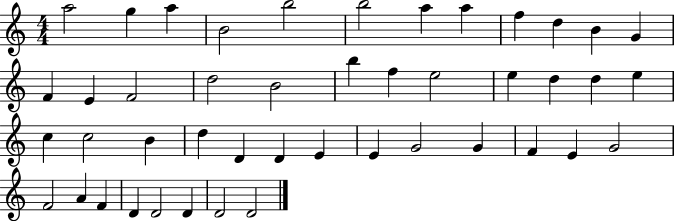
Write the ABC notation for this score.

X:1
T:
M:4/4
L:1/8
K:C
a4 g2 a2 | B4 b4 | b4 a2 a2 | f2 d2 B2 G2 |
F2 E2 F4 | d4 B4 | b2 f2 e4 | e2 d2 d2 e2 |
c2 c4 B2 | d2 D2 D2 E2 | E2 G4 G2 | F2 E2 G4 |
F4 A2 F2 | D2 D4 D2 | D4 D4 |]